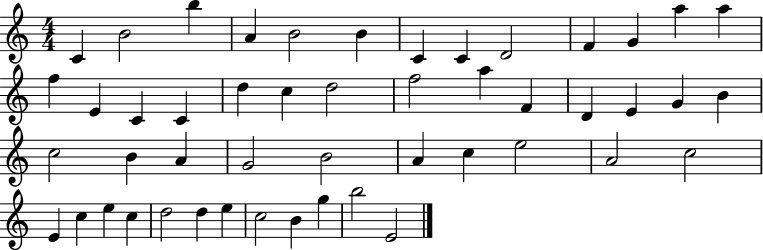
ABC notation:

X:1
T:
M:4/4
L:1/8
K:C
C2 B4 b2 | A2 B4 B2 | C2 C2 D4 | F2 G2 a2 a2 |
f2 E2 C2 C2 | d2 c2 d4 | f4 a2 F2 | D2 E2 G2 B2 |
c4 B2 A2 | G4 B4 | A2 c2 e4 | A4 c4 |
E2 c2 e2 c2 | d4 d2 e2 | c4 B2 g2 | b4 E4 |]